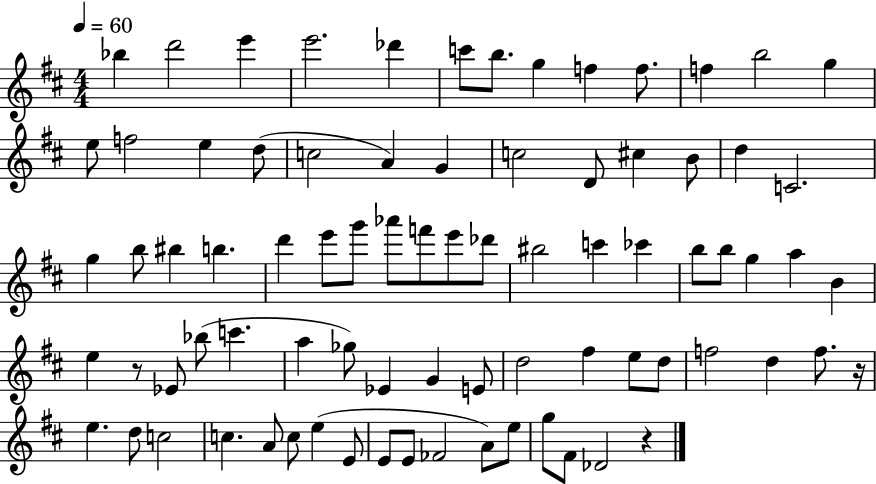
{
  \clef treble
  \numericTimeSignature
  \time 4/4
  \key d \major
  \tempo 4 = 60
  bes''4 d'''2 e'''4 | e'''2. des'''4 | c'''8 b''8. g''4 f''4 f''8. | f''4 b''2 g''4 | \break e''8 f''2 e''4 d''8( | c''2 a'4) g'4 | c''2 d'8 cis''4 b'8 | d''4 c'2. | \break g''4 b''8 bis''4 b''4. | d'''4 e'''8 g'''8 aes'''8 f'''8 e'''8 des'''8 | bis''2 c'''4 ces'''4 | b''8 b''8 g''4 a''4 b'4 | \break e''4 r8 ees'8 bes''8( c'''4. | a''4 ges''8) ees'4 g'4 e'8 | d''2 fis''4 e''8 d''8 | f''2 d''4 f''8. r16 | \break e''4. d''8 c''2 | c''4. a'8 c''8 e''4( e'8 | e'8 e'8 fes'2 a'8) e''8 | g''8 fis'8 des'2 r4 | \break \bar "|."
}